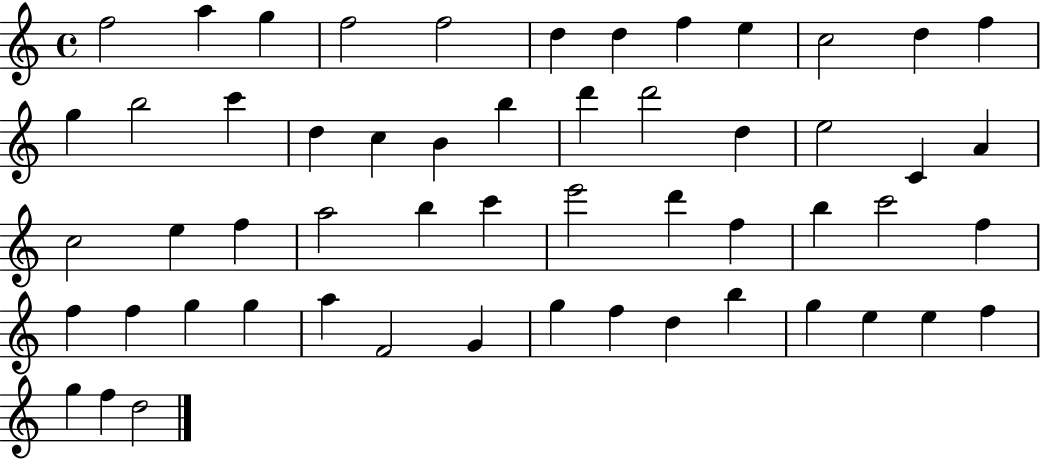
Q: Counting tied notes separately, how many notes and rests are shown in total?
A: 55